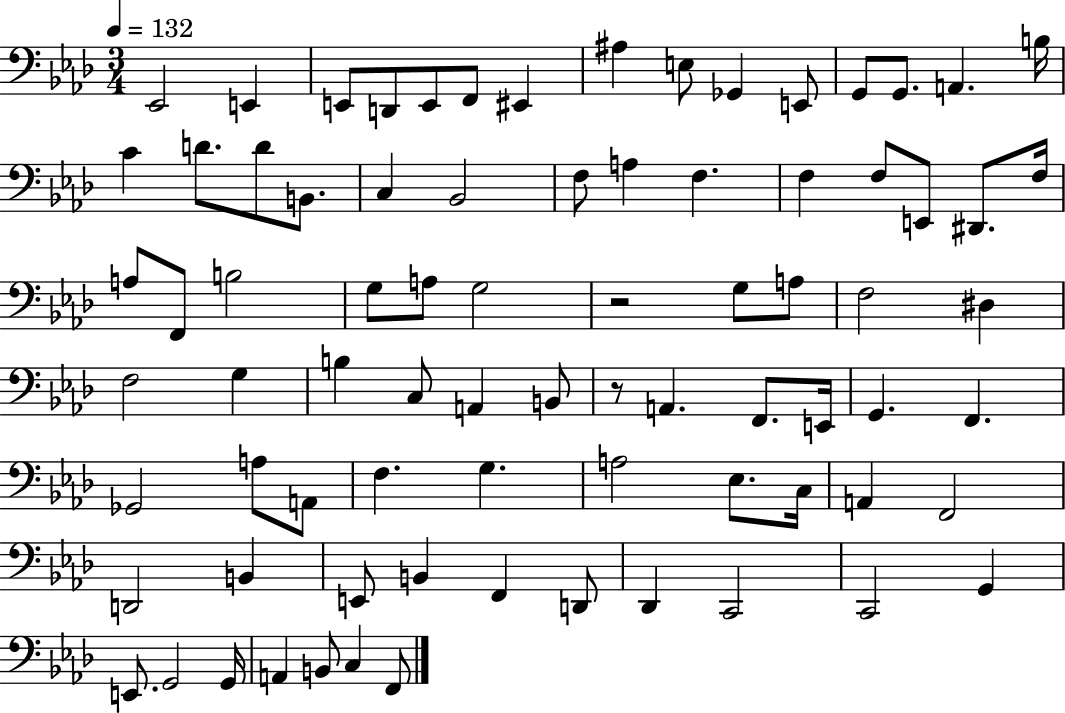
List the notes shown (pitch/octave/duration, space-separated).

Eb2/h E2/q E2/e D2/e E2/e F2/e E#2/q A#3/q E3/e Gb2/q E2/e G2/e G2/e. A2/q. B3/s C4/q D4/e. D4/e B2/e. C3/q Bb2/h F3/e A3/q F3/q. F3/q F3/e E2/e D#2/e. F3/s A3/e F2/e B3/h G3/e A3/e G3/h R/h G3/e A3/e F3/h D#3/q F3/h G3/q B3/q C3/e A2/q B2/e R/e A2/q. F2/e. E2/s G2/q. F2/q. Gb2/h A3/e A2/e F3/q. G3/q. A3/h Eb3/e. C3/s A2/q F2/h D2/h B2/q E2/e B2/q F2/q D2/e Db2/q C2/h C2/h G2/q E2/e. G2/h G2/s A2/q B2/e C3/q F2/e